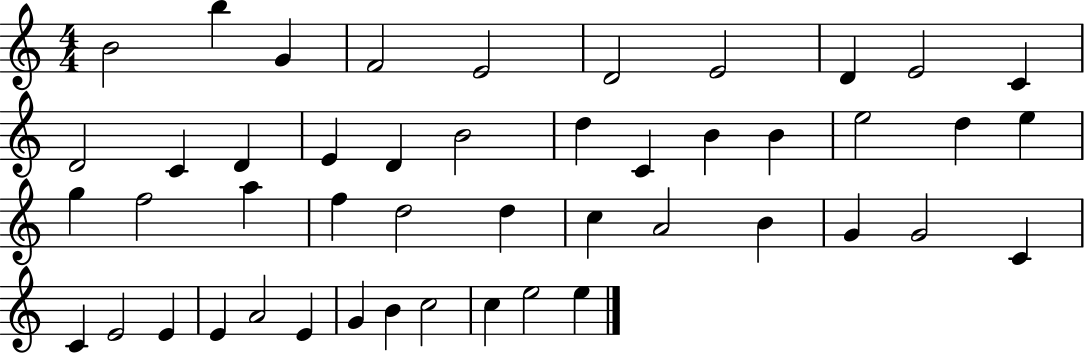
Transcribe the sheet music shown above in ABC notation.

X:1
T:
M:4/4
L:1/8
K:C
B4 b2 G2 | F4 E4 | D4 E4 | D2 E4 C2 |
D4 C2 D2 | E2 D2 B4 | d2 C2 B2 B2 | e4 d2 e2 |
g2 f4 a2 | f2 d4 d2 | c2 A4 B2 | G2 G4 C2 |
C2 E4 E2 | E2 A4 E2 | G2 B2 c4 | c2 e4 e2 |]